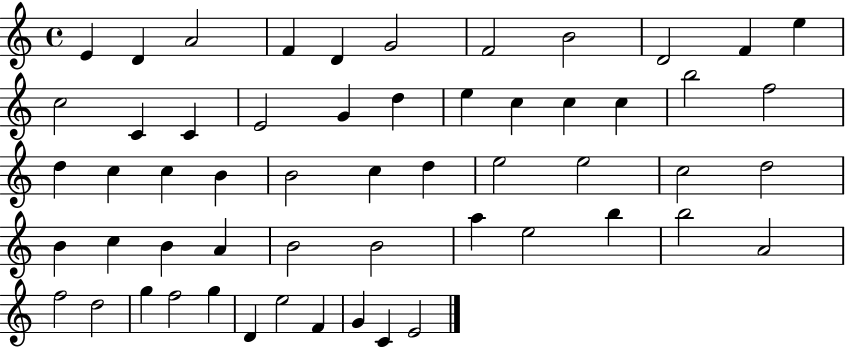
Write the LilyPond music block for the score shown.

{
  \clef treble
  \time 4/4
  \defaultTimeSignature
  \key c \major
  e'4 d'4 a'2 | f'4 d'4 g'2 | f'2 b'2 | d'2 f'4 e''4 | \break c''2 c'4 c'4 | e'2 g'4 d''4 | e''4 c''4 c''4 c''4 | b''2 f''2 | \break d''4 c''4 c''4 b'4 | b'2 c''4 d''4 | e''2 e''2 | c''2 d''2 | \break b'4 c''4 b'4 a'4 | b'2 b'2 | a''4 e''2 b''4 | b''2 a'2 | \break f''2 d''2 | g''4 f''2 g''4 | d'4 e''2 f'4 | g'4 c'4 e'2 | \break \bar "|."
}